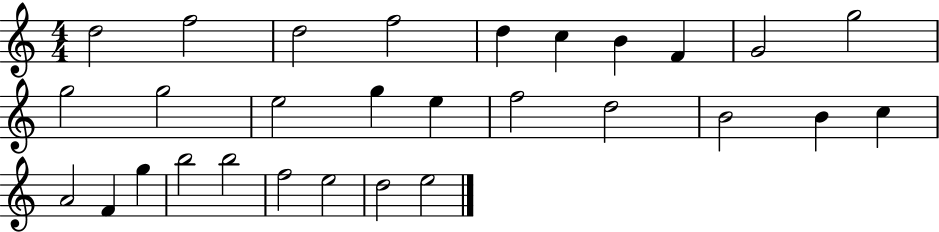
X:1
T:
M:4/4
L:1/8
K:C
d4 f4 | d4 f4 | d2 c2 B2 F2 | G4 g4 |
g4 g4 | e4 g2 e2 | f4 d4 | B4 B2 c2 |
A4 F2 g2 | b4 b4 | f4 e4 | d4 e4 |]